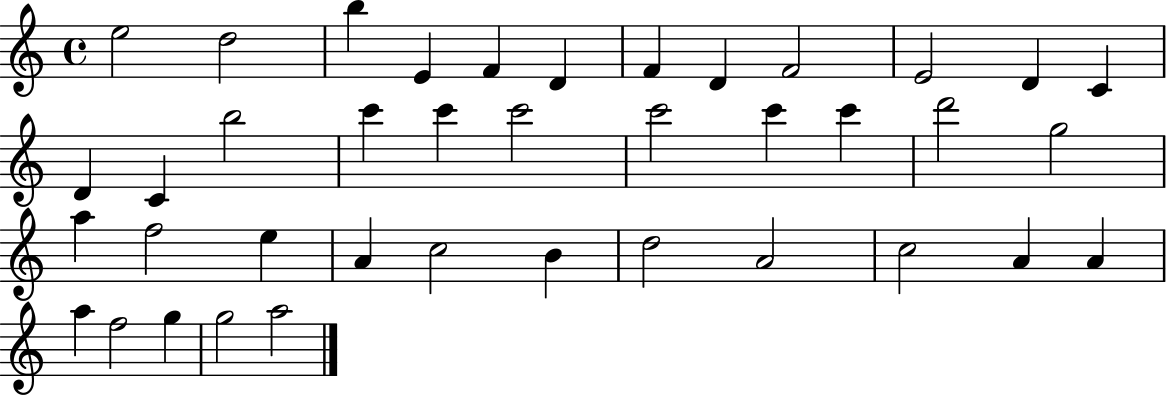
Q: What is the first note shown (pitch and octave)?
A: E5